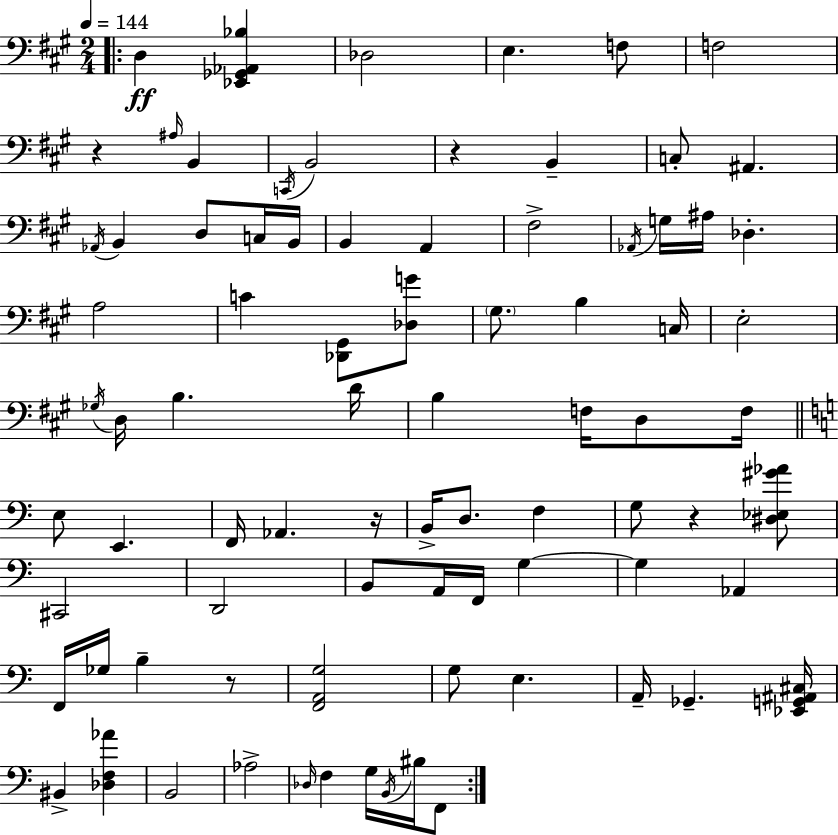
{
  \clef bass
  \numericTimeSignature
  \time 2/4
  \key a \major
  \tempo 4 = 144
  \repeat volta 2 { \bar ".|:" d4\ff <ees, ges, aes, bes>4 | des2 | e4. f8 | f2 | \break r4 \grace { ais16 } b,4 | \acciaccatura { c,16 } b,2 | r4 b,4-- | c8-. ais,4. | \break \acciaccatura { aes,16 } b,4 d8 c16 b,16 | b,4 a,4 | fis2-> | \acciaccatura { aes,16 } g16 ais16 des4.-. | \break a2 | c'4 <des, gis,>8 <des g'>8 | \parenthesize gis8. b4 c16 | e2-. | \break \acciaccatura { ges16 } d16 b4. d'16 | b4 f16 d8 f16 | \bar "||" \break \key a \minor e8 e,4. | f,16 aes,4. r16 | b,16-> d8. f4 | g8 r4 <dis ees gis' aes'>8 | \break cis,2 | d,2 | b,8 a,16 f,16 g4~ | g4 aes,4 | \break f,16 ges16 b4-- r8 | <f, a, g>2 | g8 e4. | a,16-- ges,4.-- <ees, g, ais, cis>16 | \break bis,4-> <des f aes'>4 | b,2 | aes2-> | \grace { des16 } f4 g16 \acciaccatura { b,16 } bis16 f,8 | \break }
}